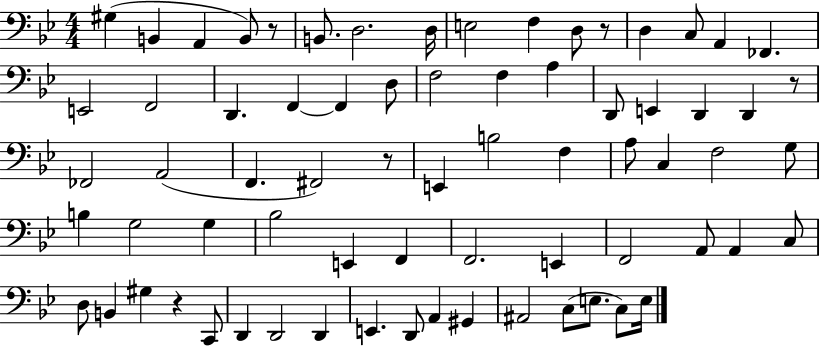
G#3/q B2/q A2/q B2/e R/e B2/e. D3/h. D3/s E3/h F3/q D3/e R/e D3/q C3/e A2/q Fb2/q. E2/h F2/h D2/q. F2/q F2/q D3/e F3/h F3/q A3/q D2/e E2/q D2/q D2/q R/e Fb2/h A2/h F2/q. F#2/h R/e E2/q B3/h F3/q A3/e C3/q F3/h G3/e B3/q G3/h G3/q Bb3/h E2/q F2/q F2/h. E2/q F2/h A2/e A2/q C3/e D3/e B2/q G#3/q R/q C2/e D2/q D2/h D2/q E2/q. D2/e A2/q G#2/q A#2/h C3/e E3/e. C3/e E3/s